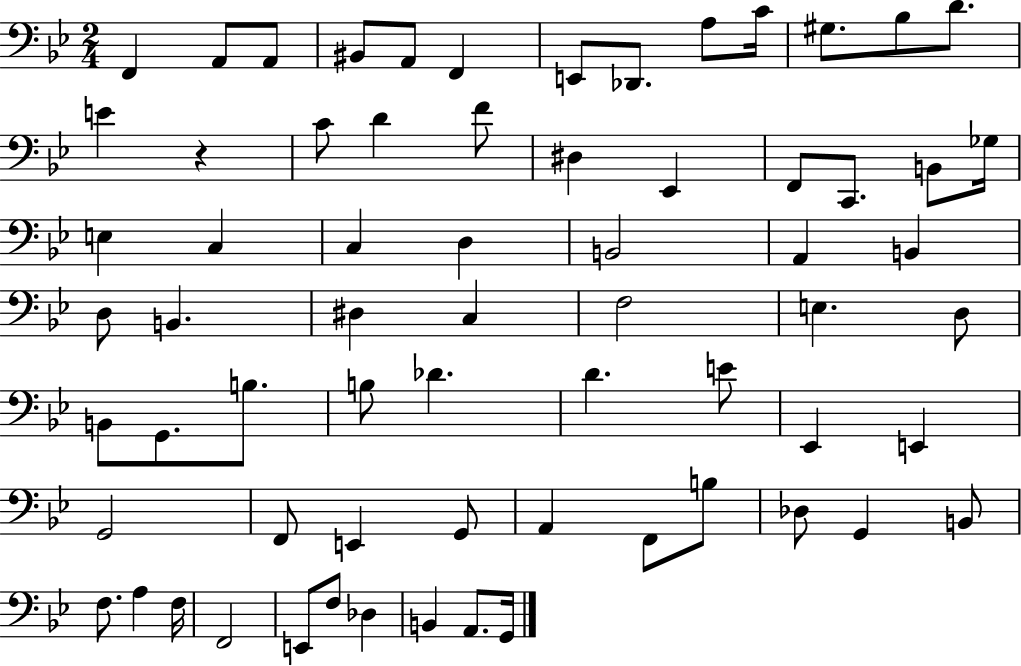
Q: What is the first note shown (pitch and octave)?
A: F2